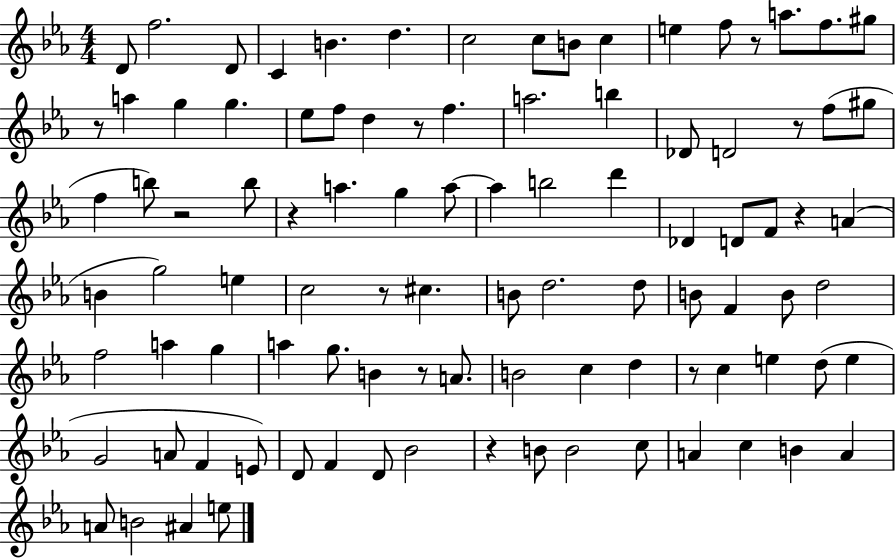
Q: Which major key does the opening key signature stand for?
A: Eb major